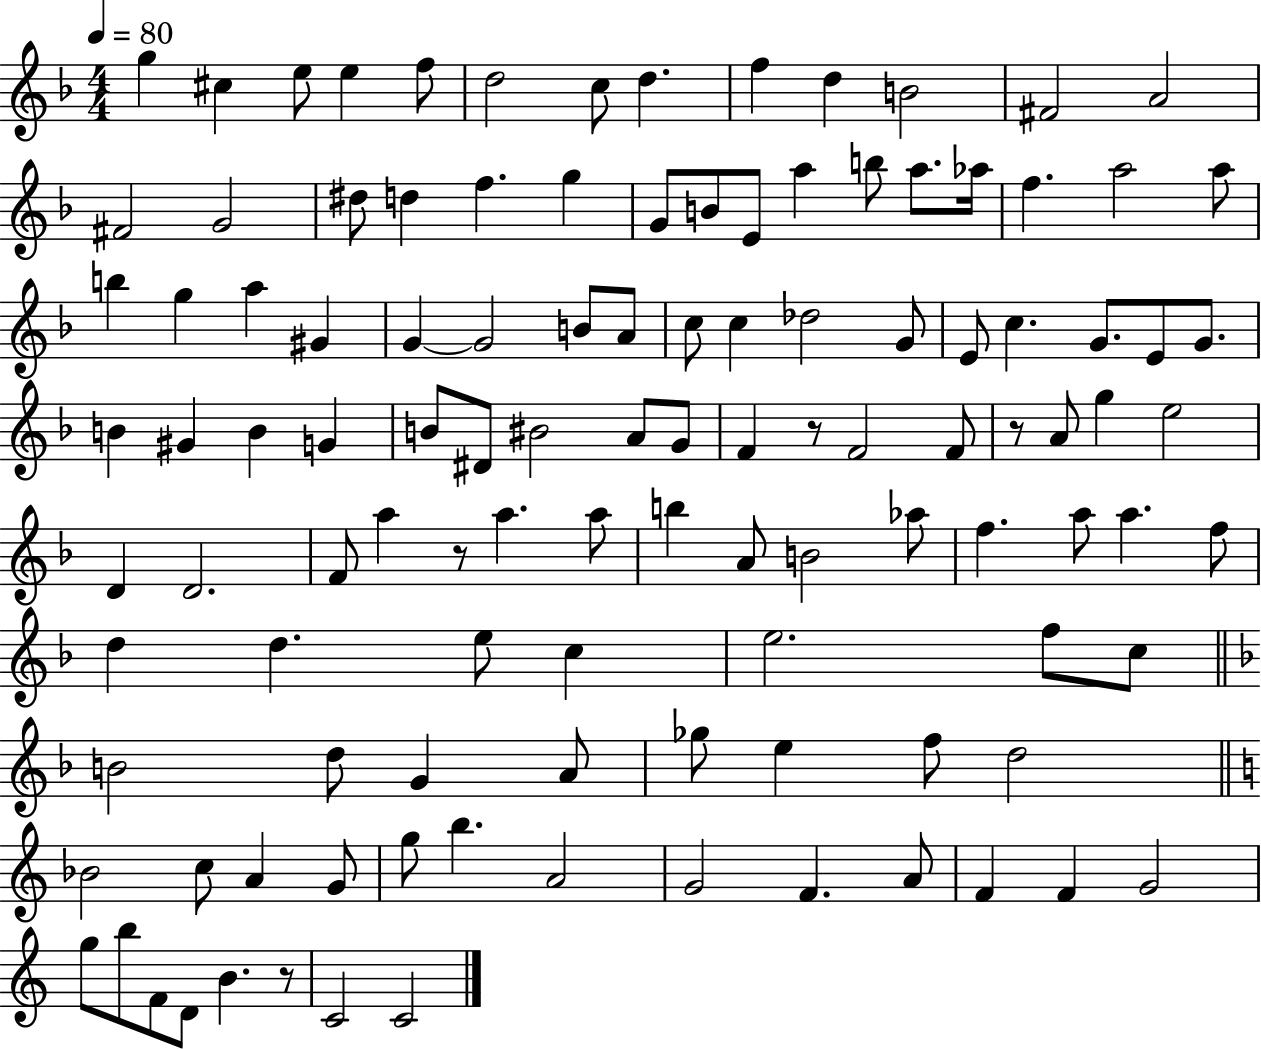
{
  \clef treble
  \numericTimeSignature
  \time 4/4
  \key f \major
  \tempo 4 = 80
  g''4 cis''4 e''8 e''4 f''8 | d''2 c''8 d''4. | f''4 d''4 b'2 | fis'2 a'2 | \break fis'2 g'2 | dis''8 d''4 f''4. g''4 | g'8 b'8 e'8 a''4 b''8 a''8. aes''16 | f''4. a''2 a''8 | \break b''4 g''4 a''4 gis'4 | g'4~ g'2 b'8 a'8 | c''8 c''4 des''2 g'8 | e'8 c''4. g'8. e'8 g'8. | \break b'4 gis'4 b'4 g'4 | b'8 dis'8 bis'2 a'8 g'8 | f'4 r8 f'2 f'8 | r8 a'8 g''4 e''2 | \break d'4 d'2. | f'8 a''4 r8 a''4. a''8 | b''4 a'8 b'2 aes''8 | f''4. a''8 a''4. f''8 | \break d''4 d''4. e''8 c''4 | e''2. f''8 c''8 | \bar "||" \break \key f \major b'2 d''8 g'4 a'8 | ges''8 e''4 f''8 d''2 | \bar "||" \break \key a \minor bes'2 c''8 a'4 g'8 | g''8 b''4. a'2 | g'2 f'4. a'8 | f'4 f'4 g'2 | \break g''8 b''8 f'8 d'8 b'4. r8 | c'2 c'2 | \bar "|."
}